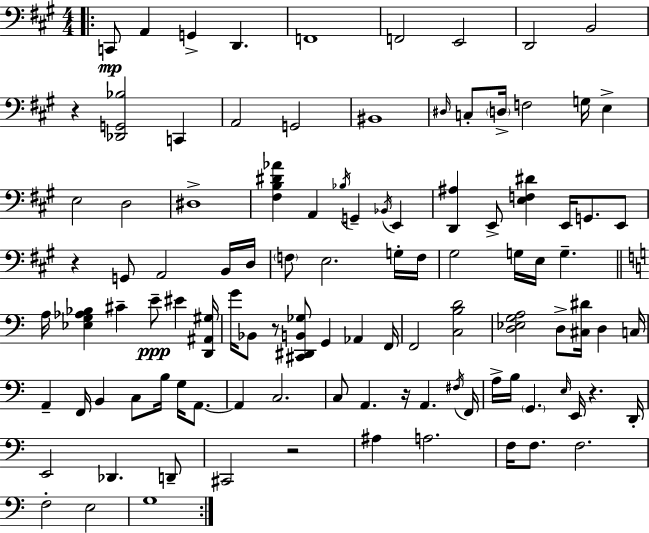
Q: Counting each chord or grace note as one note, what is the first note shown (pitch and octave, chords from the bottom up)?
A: C2